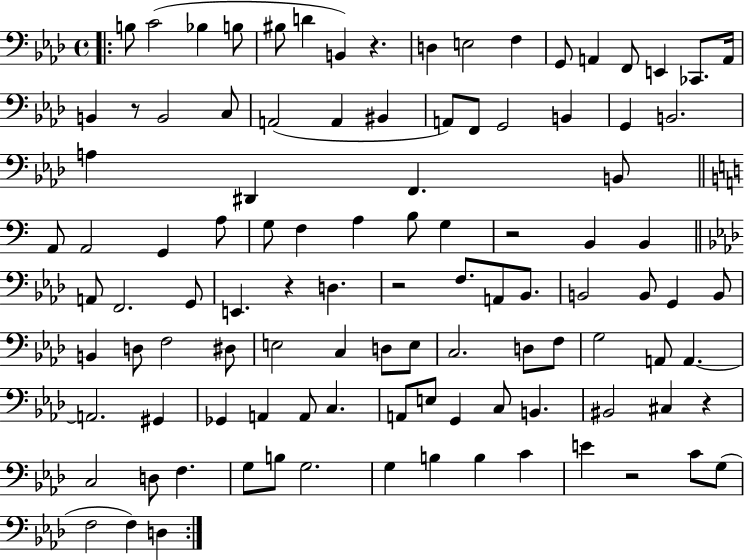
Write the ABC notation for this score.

X:1
T:
M:C
L:1/8
K:Ab clef=bass
|: =B, (C4 _B,2 =B, | ^B, =D2 =B,,2) z3 | =D,2 =E,4 F,2 | G,, =A,,2 F,, =E,,2 _C,,3/2 =A,,/2 |
=B,,2 z =B,,4 C, | (=A,,4 =A,,2 ^B,,2 | =A,,) F,, G,,4 =B,,2 | G,,2 =B,,6 |
=A,2 ^D,,2 F,,3 =B,, ||
K:Am clef=bass
A,, A,,4 G,,2 A, | G, F,2 A,2 B, G,2 | z4 B,,2 B,,2 ||
K:Ab clef=bass
=A,, F,,6 G,, | =E,,3 z2 =D,3 | z4 F,3/2 =A,, B,,3/2 | =B,,4 =B,, G,,2 =B,, |
=B,,2 =D, F,4 ^D, | =E,4 C,2 =D, =E, | C,6 =D, F, | G,4 =A,, =A,,3- |
=A,,6 ^G,,2 | _G,,2 =A,,2 =A,, C,3 | =A,, =E, G,,2 C, =B,,3 | ^B,,4 ^C,2 z2 |
C,4 =D, F,3 | G, =B, G,6 | G,2 =B,2 =B,2 C2 | =E2 z4 C (G, |
F,4 F,2) =D,2 :|